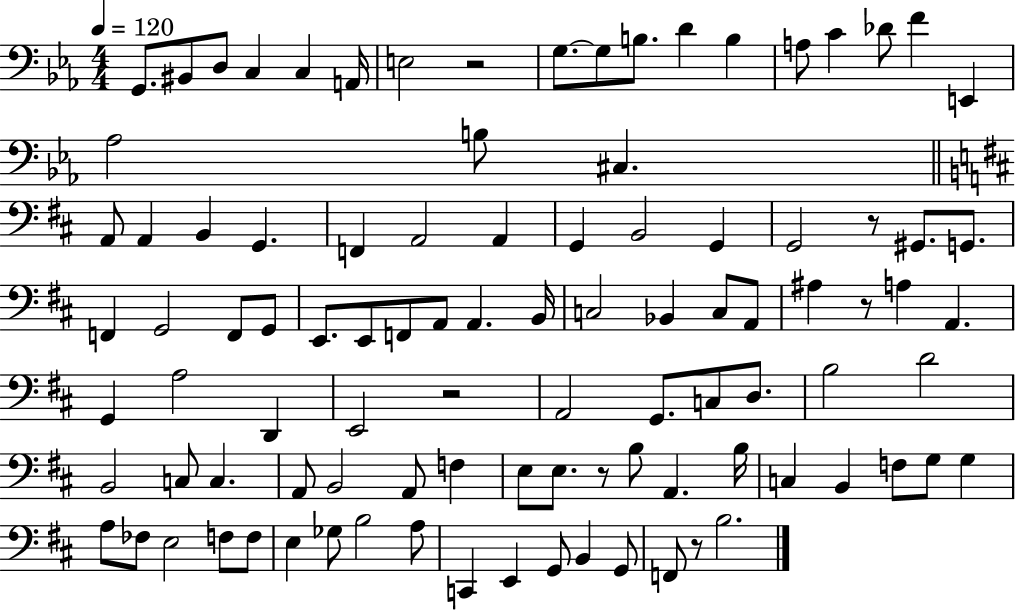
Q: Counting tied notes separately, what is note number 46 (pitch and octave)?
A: C3